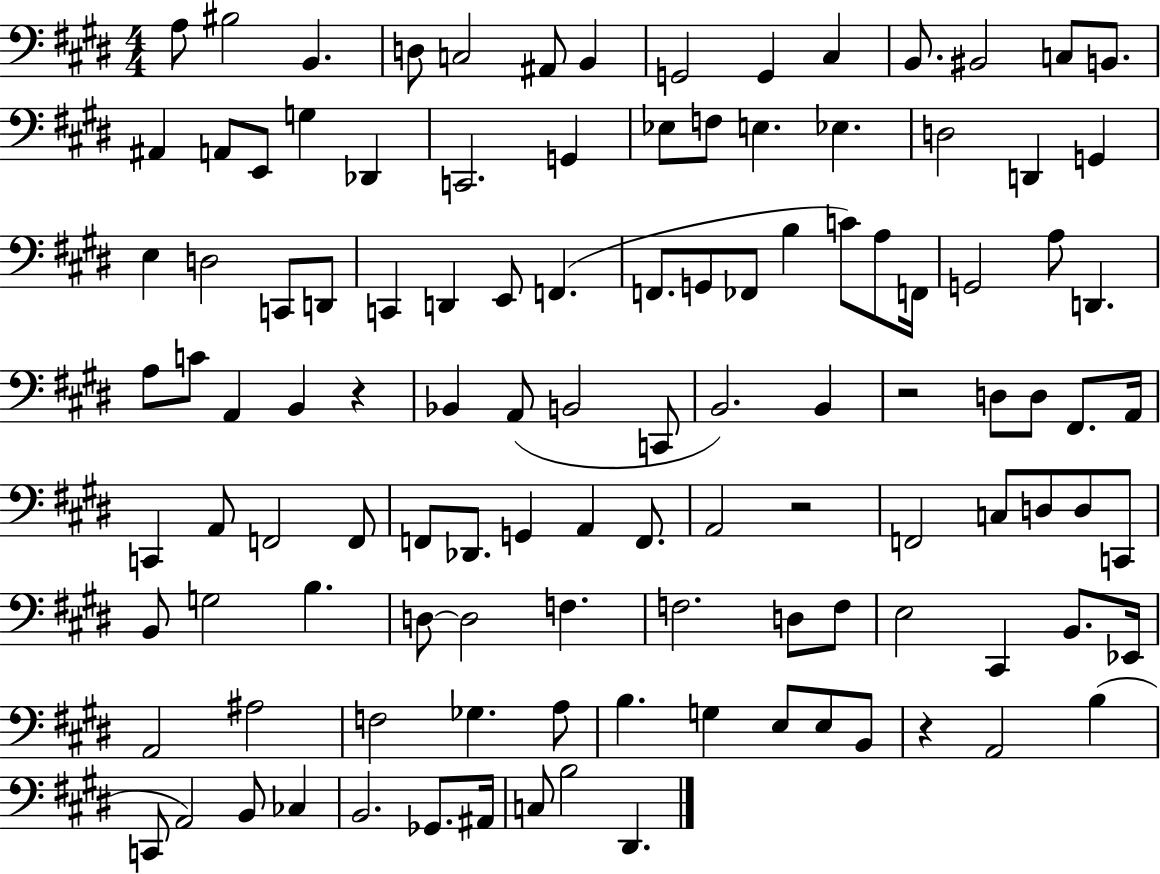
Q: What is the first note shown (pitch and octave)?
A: A3